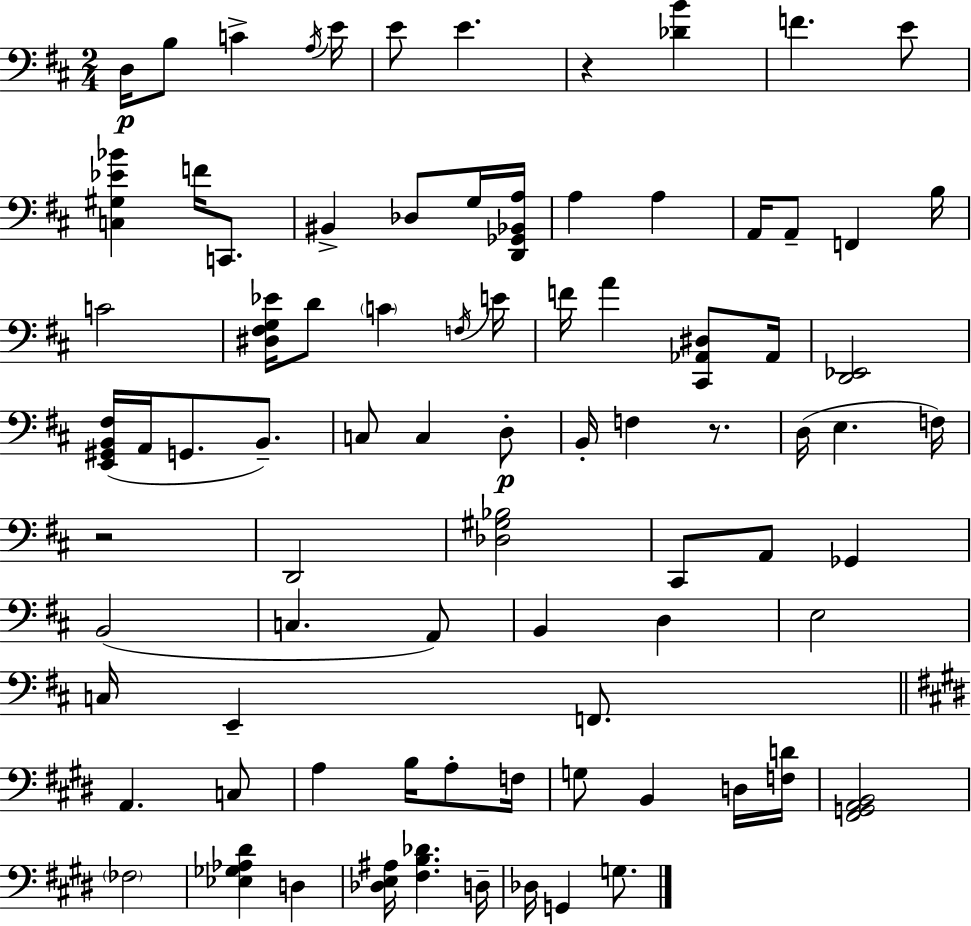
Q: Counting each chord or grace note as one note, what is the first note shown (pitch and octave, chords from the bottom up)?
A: D3